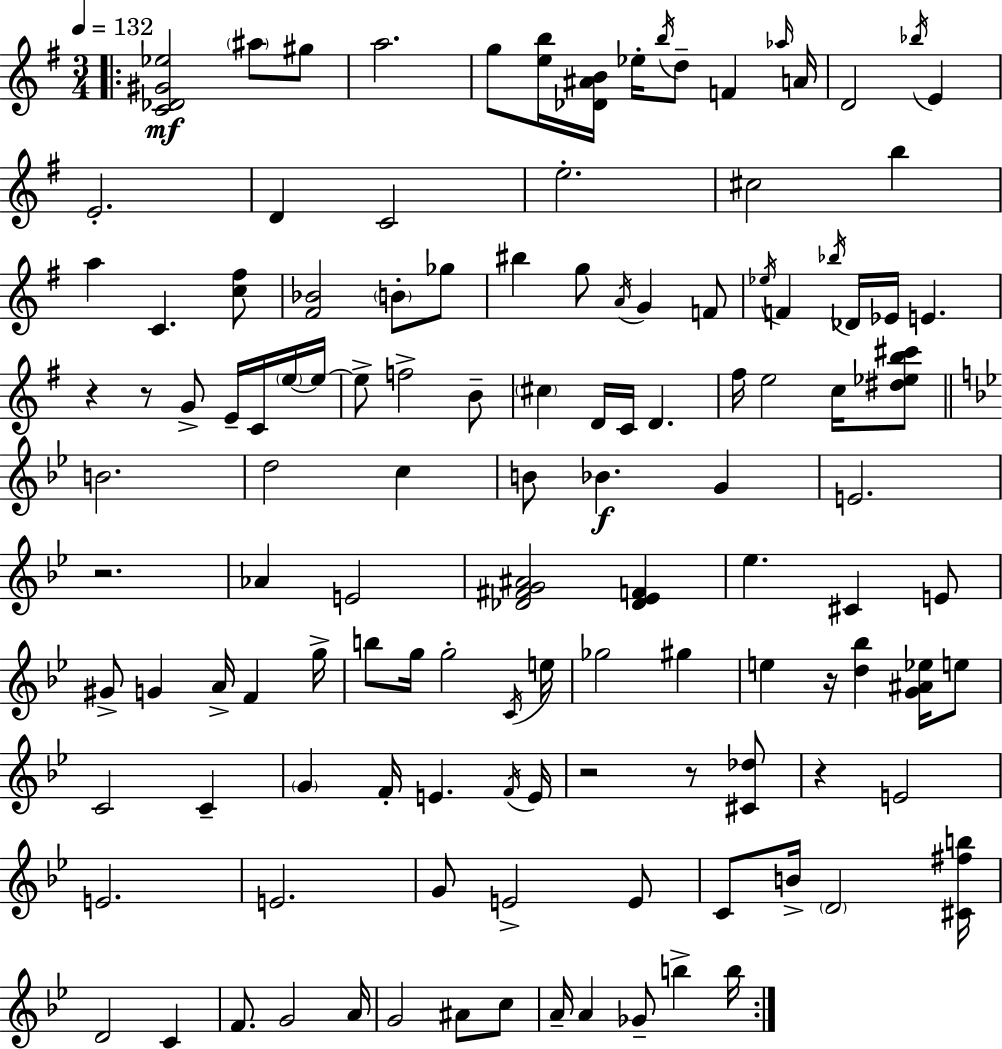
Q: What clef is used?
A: treble